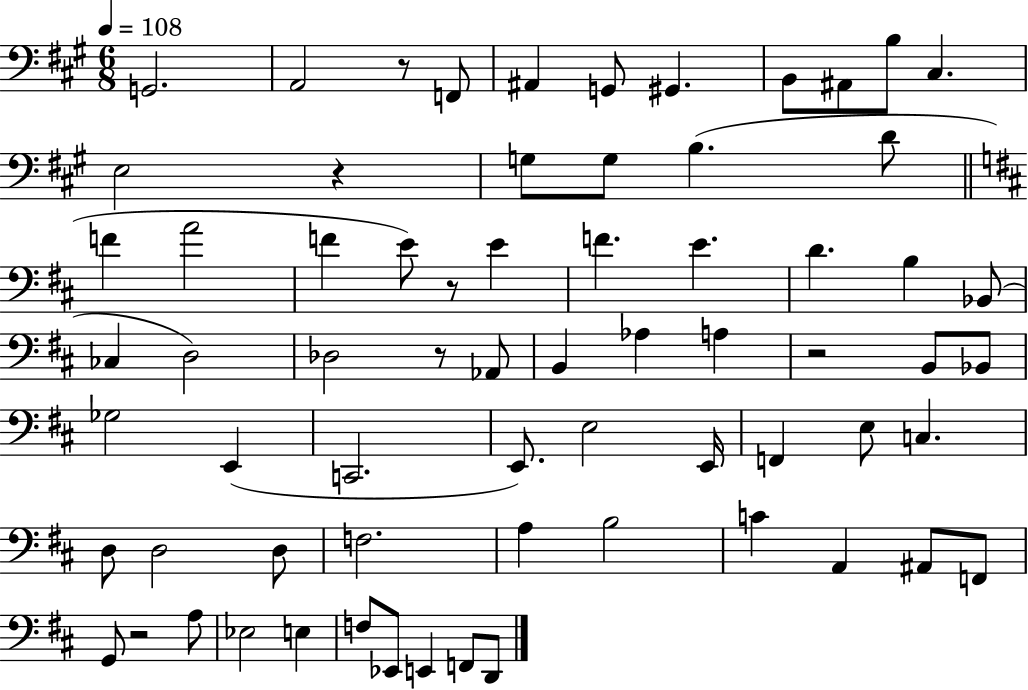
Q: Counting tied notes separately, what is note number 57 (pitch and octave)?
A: E3